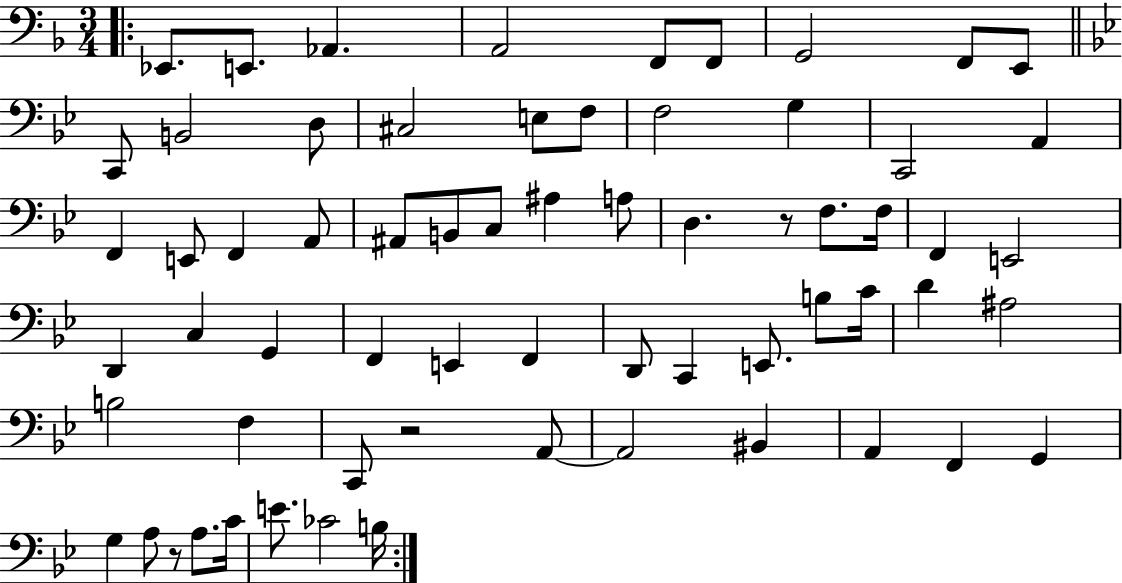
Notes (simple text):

Eb2/e. E2/e. Ab2/q. A2/h F2/e F2/e G2/h F2/e E2/e C2/e B2/h D3/e C#3/h E3/e F3/e F3/h G3/q C2/h A2/q F2/q E2/e F2/q A2/e A#2/e B2/e C3/e A#3/q A3/e D3/q. R/e F3/e. F3/s F2/q E2/h D2/q C3/q G2/q F2/q E2/q F2/q D2/e C2/q E2/e. B3/e C4/s D4/q A#3/h B3/h F3/q C2/e R/h A2/e A2/h B#2/q A2/q F2/q G2/q G3/q A3/e R/e A3/e. C4/s E4/e. Cb4/h B3/s